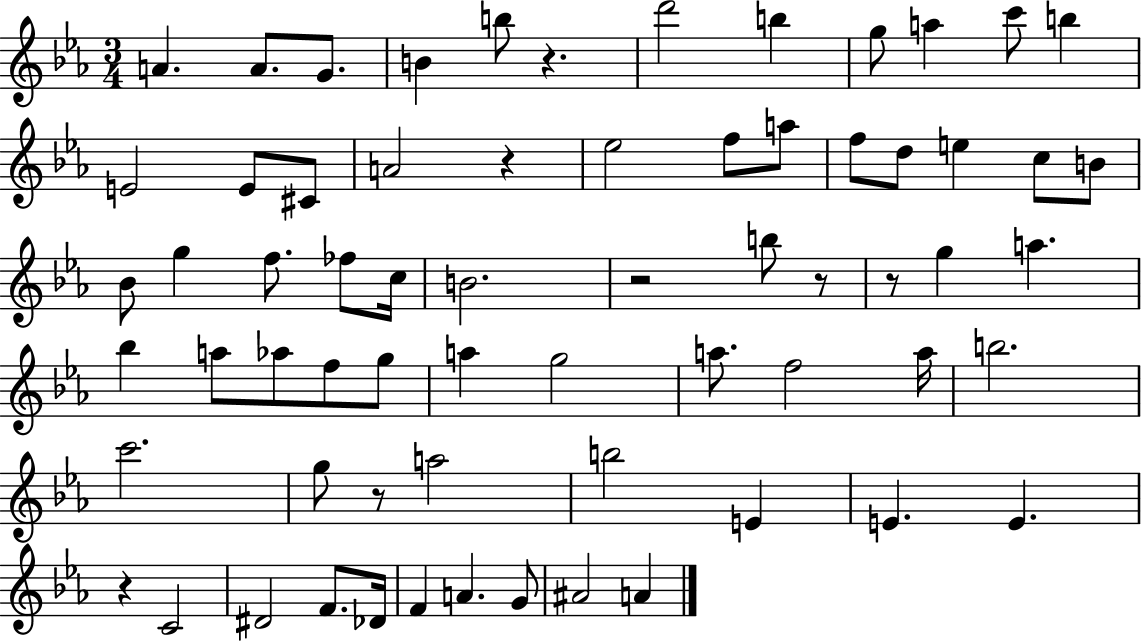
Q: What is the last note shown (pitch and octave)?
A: A4